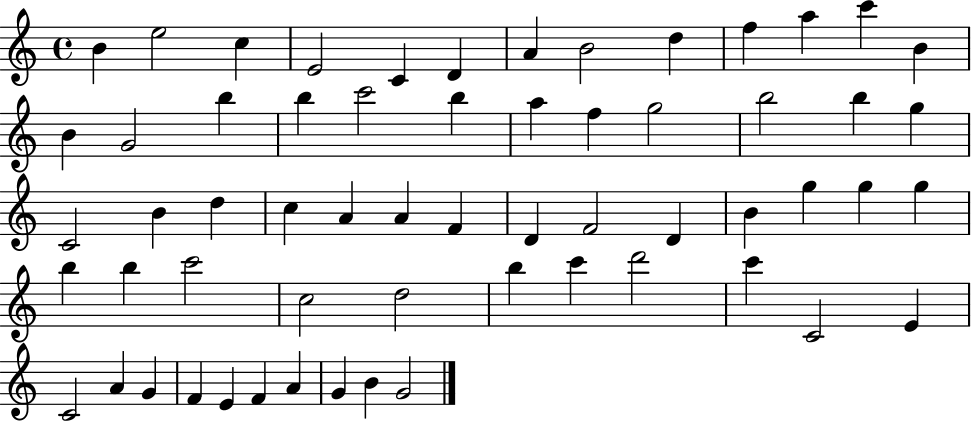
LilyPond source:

{
  \clef treble
  \time 4/4
  \defaultTimeSignature
  \key c \major
  b'4 e''2 c''4 | e'2 c'4 d'4 | a'4 b'2 d''4 | f''4 a''4 c'''4 b'4 | \break b'4 g'2 b''4 | b''4 c'''2 b''4 | a''4 f''4 g''2 | b''2 b''4 g''4 | \break c'2 b'4 d''4 | c''4 a'4 a'4 f'4 | d'4 f'2 d'4 | b'4 g''4 g''4 g''4 | \break b''4 b''4 c'''2 | c''2 d''2 | b''4 c'''4 d'''2 | c'''4 c'2 e'4 | \break c'2 a'4 g'4 | f'4 e'4 f'4 a'4 | g'4 b'4 g'2 | \bar "|."
}